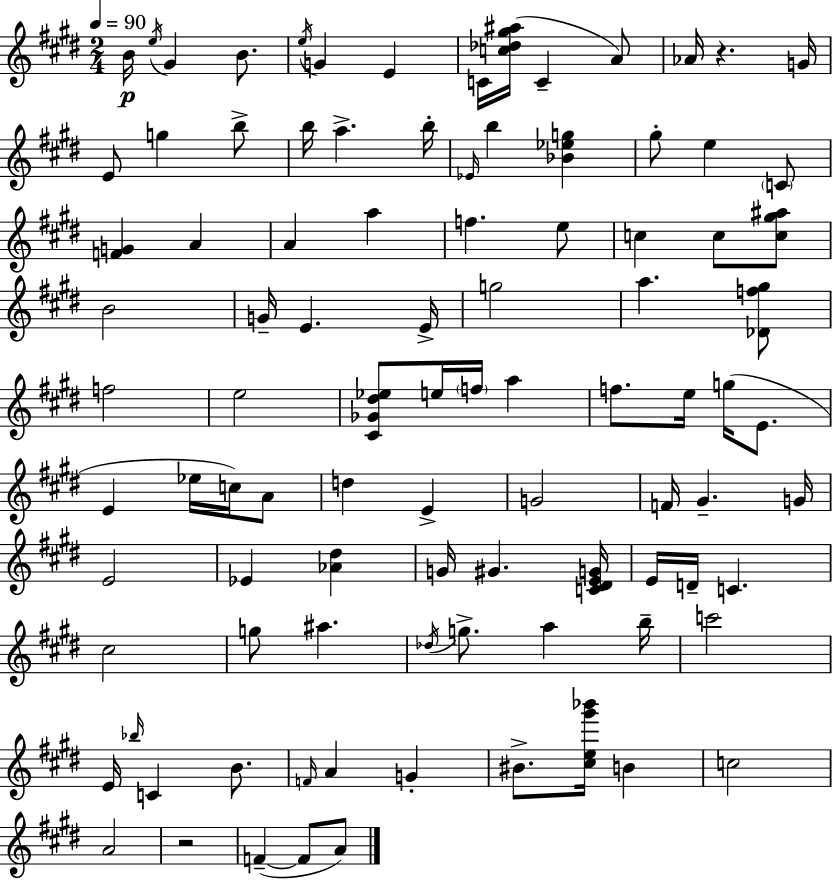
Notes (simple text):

B4/s {E5/s} G#4/q B4/e. {E5/s} G4/q E4/q C4/s [C5,Db5,G#5,A#5]/s C4/q A4/e Ab4/s R/q. G4/s E4/e G5/q B5/e B5/s A5/q. B5/s {Eb4/s} B5/q [Bb4,Eb5,G5]/q G#5/e E5/q C4/e [F4,G4]/q A4/q A4/q A5/q F5/q. E5/e C5/q C5/e [C5,G#5,A#5]/e B4/h G4/s E4/q. E4/s G5/h A5/q. [Db4,F5,G#5]/e F5/h E5/h [C#4,Gb4,D#5,Eb5]/e E5/s F5/s A5/q F5/e. E5/s G5/s E4/e. E4/q Eb5/s C5/s A4/e D5/q E4/q G4/h F4/s G#4/q. G4/s E4/h Eb4/q [Ab4,D#5]/q G4/s G#4/q. [C4,D#4,E4,G4]/s E4/s D4/s C4/q. C#5/h G5/e A#5/q. {Db5/s} G5/e. A5/q B5/s C6/h E4/s {Bb5/s} C4/q B4/e. {F4/s} A4/q G4/q B#4/e. [C#5,E5,G#6,Bb6]/s B4/q C5/h A4/h R/h F4/q F4/e A4/e